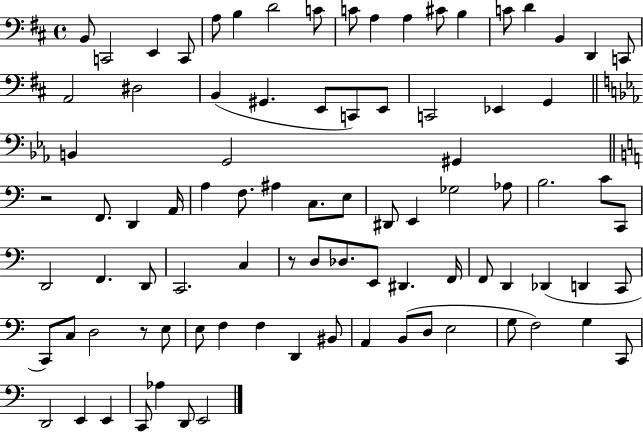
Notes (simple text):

B2/e C2/h E2/q C2/e A3/e B3/q D4/h C4/e C4/e A3/q A3/q C#4/e B3/q C4/e D4/q B2/q D2/q C2/e A2/h D#3/h B2/q G#2/q. E2/e C2/e E2/e C2/h Eb2/q G2/q B2/q G2/h G#2/q R/h F2/e. D2/q A2/s A3/q F3/e. A#3/q C3/e. E3/e D#2/e E2/q Gb3/h Ab3/e B3/h. C4/e C2/e D2/h F2/q. D2/e C2/h. C3/q R/e D3/e Db3/e. E2/e D#2/q. F2/s F2/e D2/q Db2/q D2/q C2/e C2/e C3/e D3/h R/e E3/e E3/e F3/q F3/q D2/q B#2/e A2/q B2/e D3/e E3/h G3/e F3/h G3/q C2/e D2/h E2/q E2/q C2/e Ab3/q D2/e E2/h